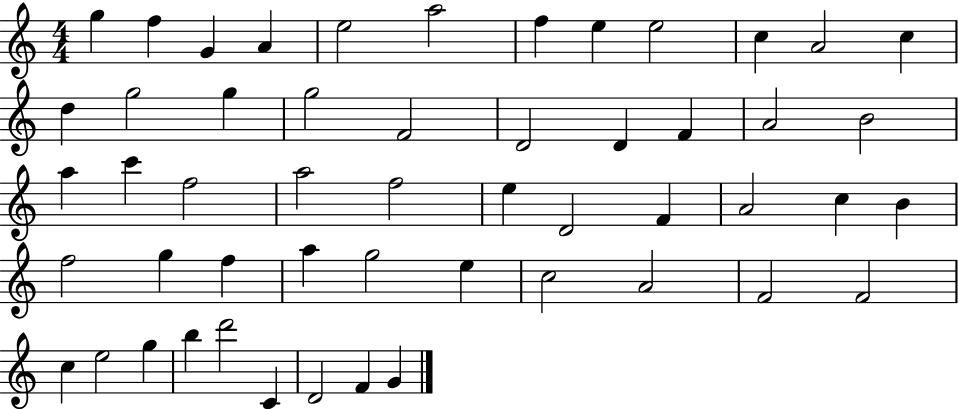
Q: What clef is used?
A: treble